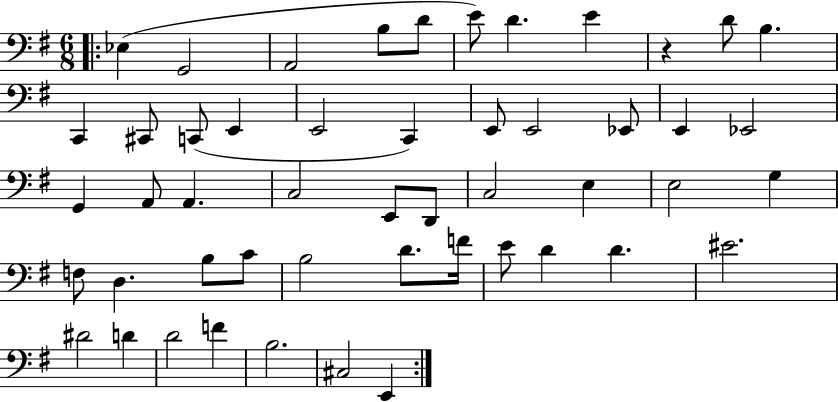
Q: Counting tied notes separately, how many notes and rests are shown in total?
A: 50